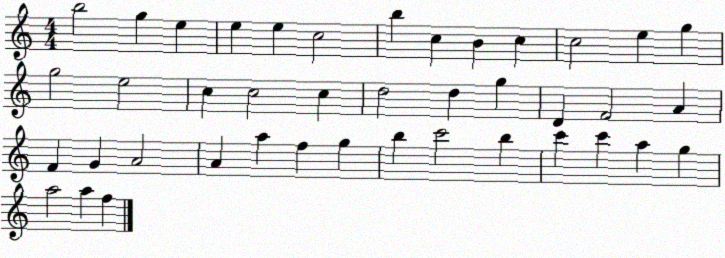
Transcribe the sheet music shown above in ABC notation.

X:1
T:
M:4/4
L:1/8
K:C
b4 g2 e2 | e2 e2 c4 | b2 c2 B2 c2 | c4 e2 g2 |
g4 e4 | c2 c4 c2 | d4 d2 g2 | D2 F4 A2 |
F2 G2 A4 | A2 a2 f2 g2 | b2 c'4 b2 | c'2 c'2 a2 g2 |
a4 a2 f2 |]